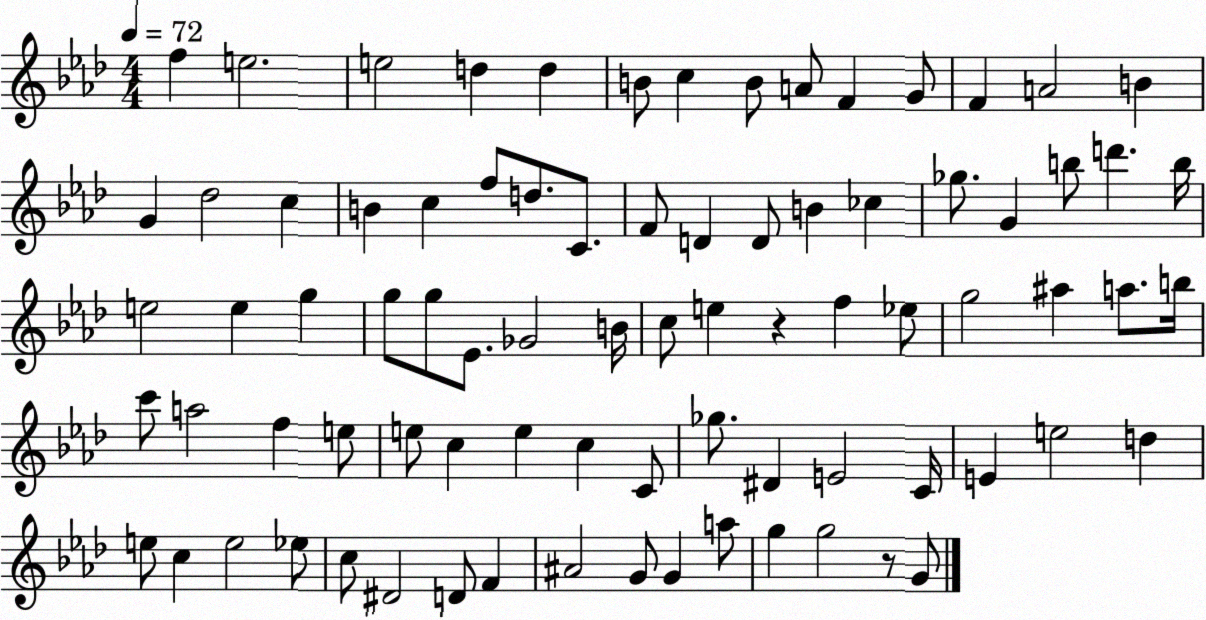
X:1
T:
M:4/4
L:1/8
Q:1/4=72
K:Ab
f2 =e6 | =e4 =d2 =d2 | =B c2 =B =A F2 G | F2 =A4 =B2 |
G2 d4 c2 | =B2 c2 f =d3/2 C3/2 | F =D2 =D =B2 _c2 | _g3/2 =G2 =b =d'3 =b/2 |
=e4 =e2 g2 | g g E3/2 _G4 =B/2 | c =e2 z2 f2 _e | g4 ^a2 =a3/2 =b/2 |
c' =a4 f2 =e | =e c2 =e2 c2 C | _g3/2 ^D2 =E4 C/2 | =E2 =e4 =d2 |
=e c2 =e4 _e | c ^D4 =D F2 | ^A4 G G2 =a | g2 g4 z G |]